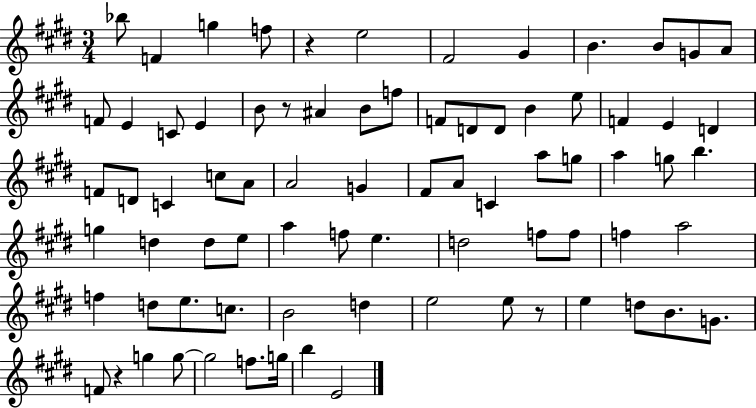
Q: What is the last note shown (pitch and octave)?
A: E4